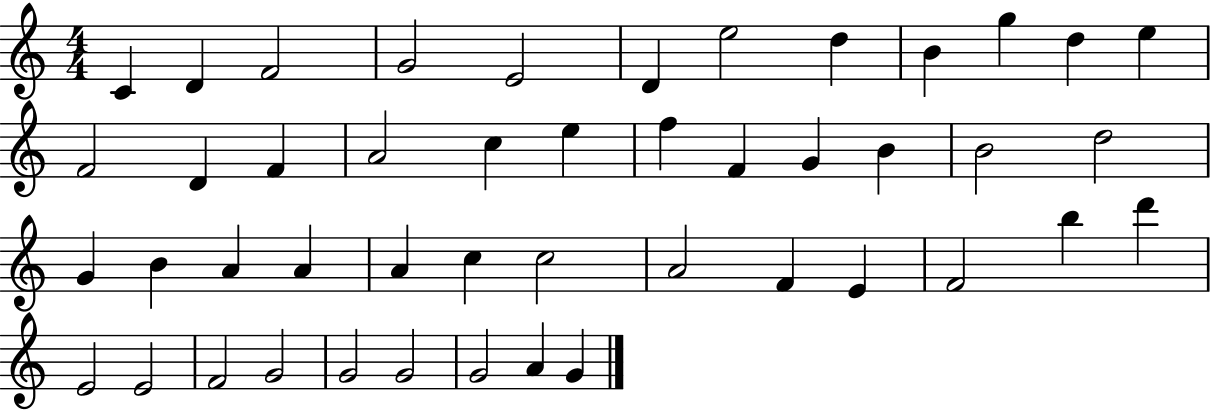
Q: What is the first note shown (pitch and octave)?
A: C4